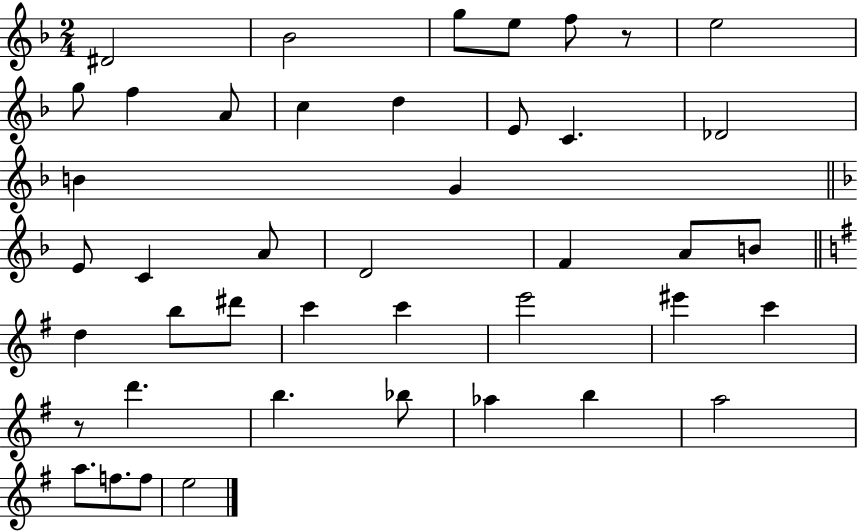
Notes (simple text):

D#4/h Bb4/h G5/e E5/e F5/e R/e E5/h G5/e F5/q A4/e C5/q D5/q E4/e C4/q. Db4/h B4/q G4/q E4/e C4/q A4/e D4/h F4/q A4/e B4/e D5/q B5/e D#6/e C6/q C6/q E6/h E#6/q C6/q R/e D6/q. B5/q. Bb5/e Ab5/q B5/q A5/h A5/e. F5/e. F5/e E5/h